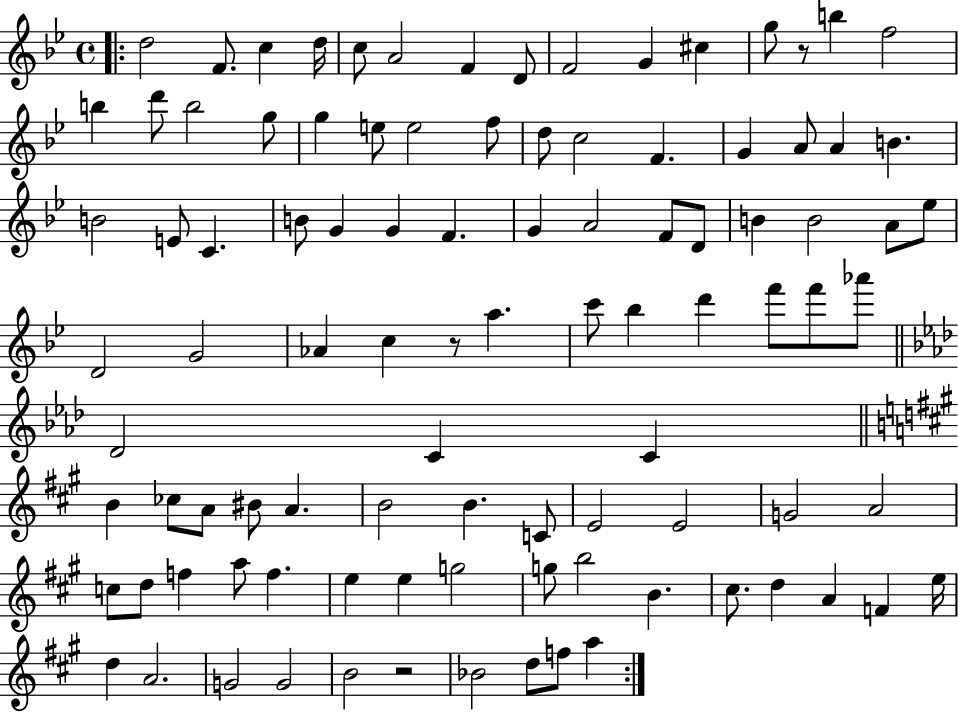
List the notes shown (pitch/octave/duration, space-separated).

D5/h F4/e. C5/q D5/s C5/e A4/h F4/q D4/e F4/h G4/q C#5/q G5/e R/e B5/q F5/h B5/q D6/e B5/h G5/e G5/q E5/e E5/h F5/e D5/e C5/h F4/q. G4/q A4/e A4/q B4/q. B4/h E4/e C4/q. B4/e G4/q G4/q F4/q. G4/q A4/h F4/e D4/e B4/q B4/h A4/e Eb5/e D4/h G4/h Ab4/q C5/q R/e A5/q. C6/e Bb5/q D6/q F6/e F6/e Ab6/e Db4/h C4/q C4/q B4/q Cb5/e A4/e B#4/e A4/q. B4/h B4/q. C4/e E4/h E4/h G4/h A4/h C5/e D5/e F5/q A5/e F5/q. E5/q E5/q G5/h G5/e B5/h B4/q. C#5/e. D5/q A4/q F4/q E5/s D5/q A4/h. G4/h G4/h B4/h R/h Bb4/h D5/e F5/e A5/q